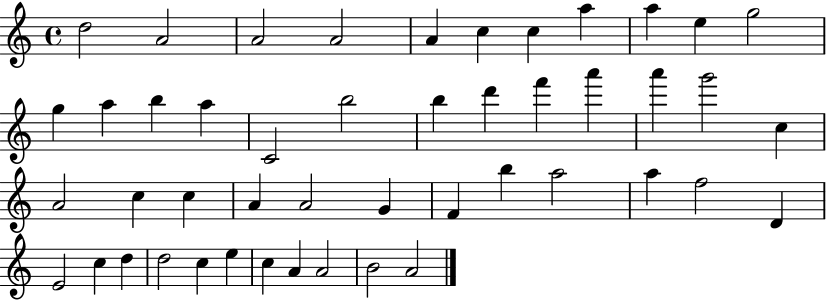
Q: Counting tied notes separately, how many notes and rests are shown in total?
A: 47